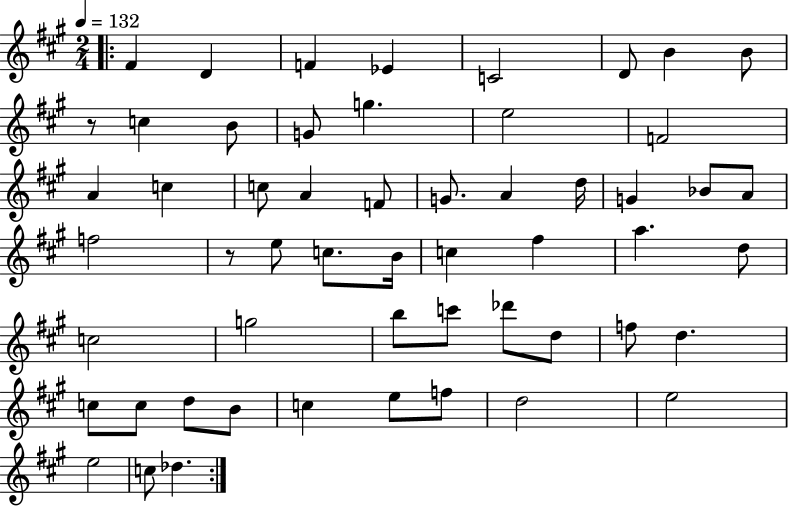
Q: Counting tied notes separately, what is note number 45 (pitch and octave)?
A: B4